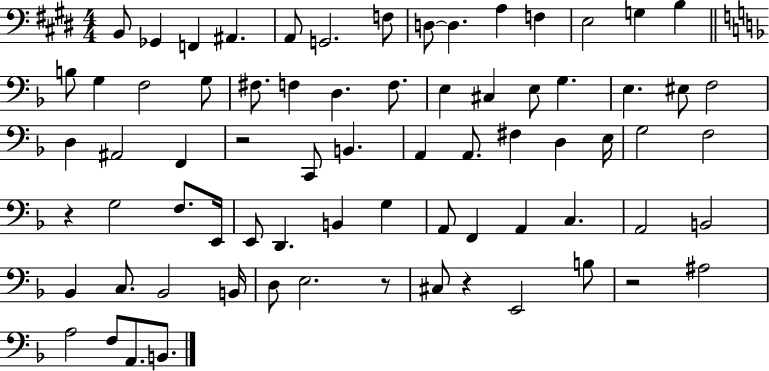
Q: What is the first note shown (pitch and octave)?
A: B2